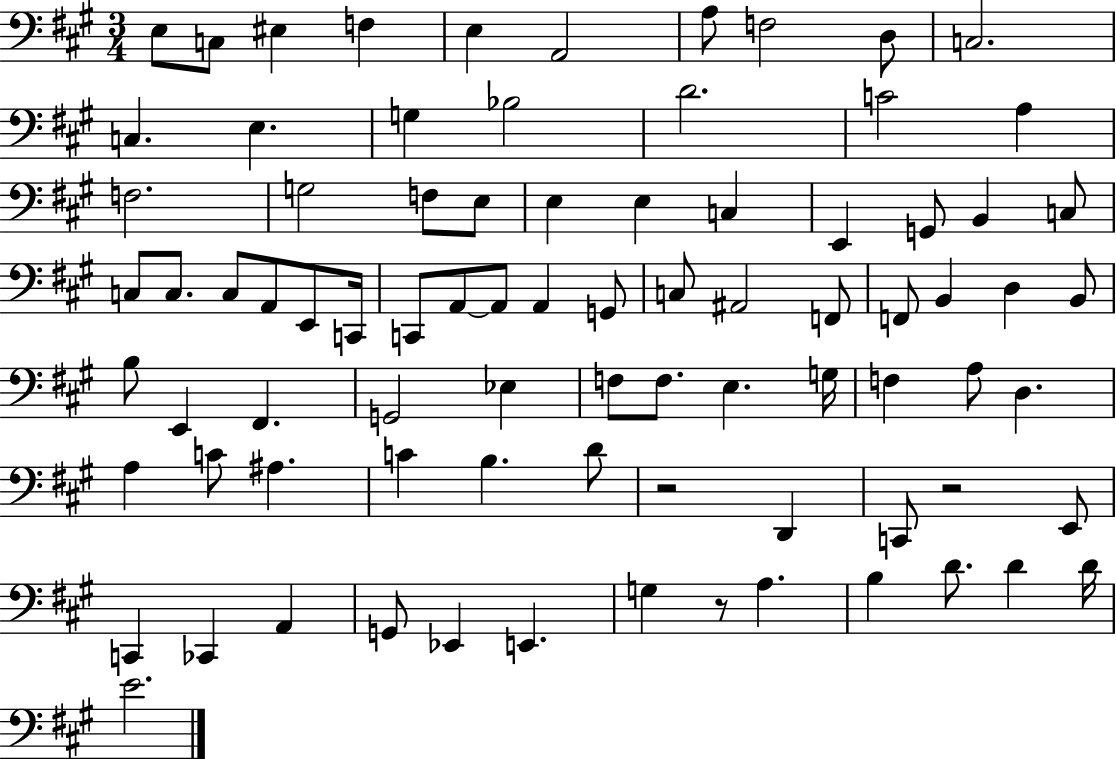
E3/e C3/e E#3/q F3/q E3/q A2/h A3/e F3/h D3/e C3/h. C3/q. E3/q. G3/q Bb3/h D4/h. C4/h A3/q F3/h. G3/h F3/e E3/e E3/q E3/q C3/q E2/q G2/e B2/q C3/e C3/e C3/e. C3/e A2/e E2/e C2/s C2/e A2/e A2/e A2/q G2/e C3/e A#2/h F2/e F2/e B2/q D3/q B2/e B3/e E2/q F#2/q. G2/h Eb3/q F3/e F3/e. E3/q. G3/s F3/q A3/e D3/q. A3/q C4/e A#3/q. C4/q B3/q. D4/e R/h D2/q C2/e R/h E2/e C2/q Cb2/q A2/q G2/e Eb2/q E2/q. G3/q R/e A3/q. B3/q D4/e. D4/q D4/s E4/h.